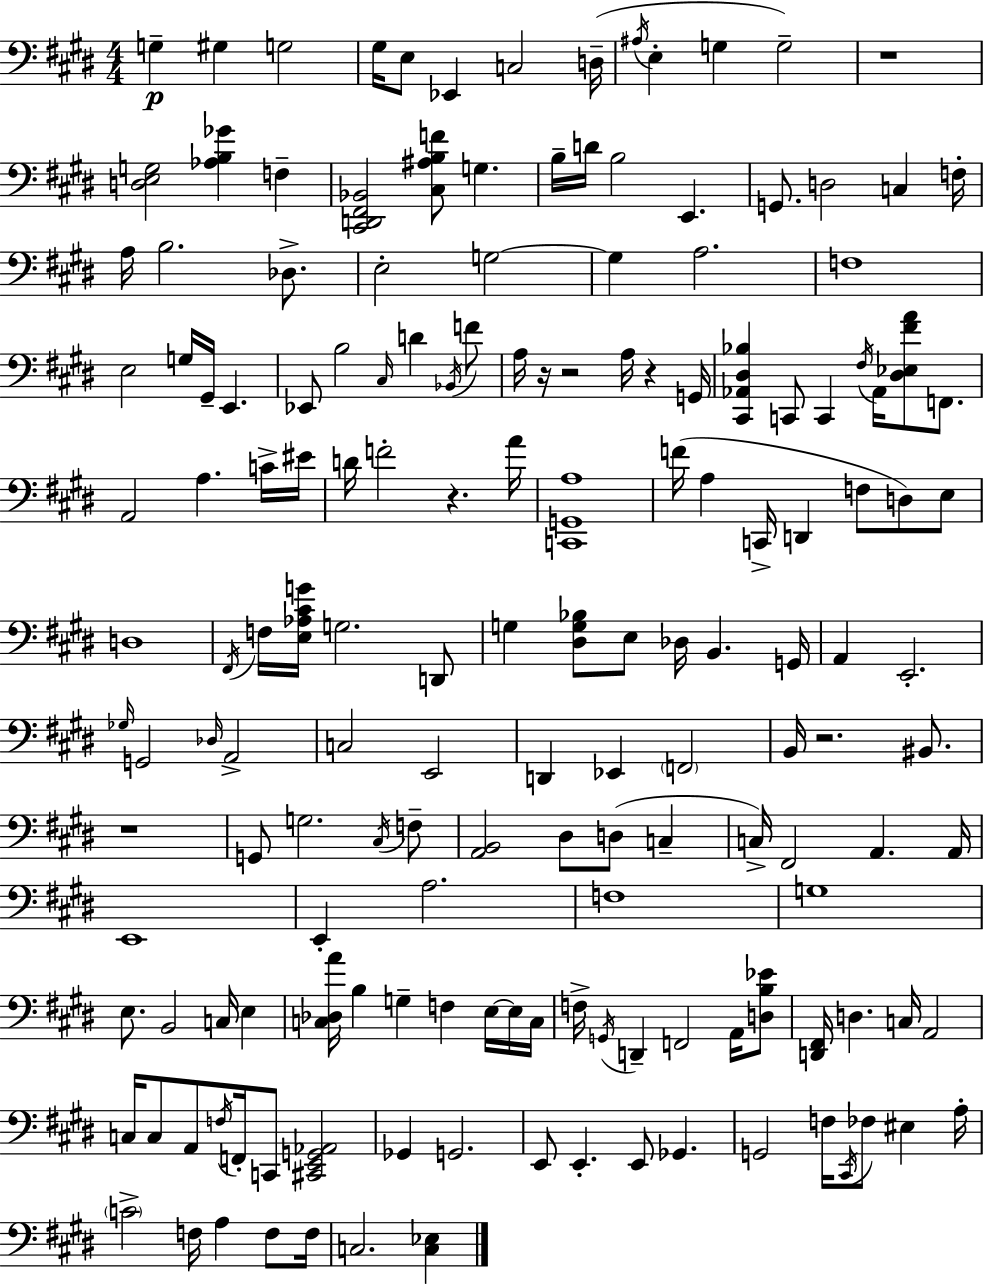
{
  \clef bass
  \numericTimeSignature
  \time 4/4
  \key e \major
  g4--\p gis4 g2 | gis16 e8 ees,4 c2 d16--( | \acciaccatura { ais16 } e4-. g4 g2--) | r1 | \break <d e g>2 <aes b ges'>4 f4-- | <cis, d, fis, bes,>2 <cis ais b f'>8 g4. | b16-- d'16 b2 e,4. | g,8. d2 c4 f16-. | \break a16 b2. des8.-> | e2-. g2~ | g4 a2. | f1 | \break e2 g16 gis,16-- e,4. | ees,8 b2 \grace { cis16 } d'4 \acciaccatura { bes,16 } f'8 | a16 r16 r2 a16 r4 g,16 | <cis, aes, dis bes>4 c,8 c,4 \acciaccatura { fis16 } aes,16 <dis ees fis' a'>8 f,8. | \break a,2 a4. c'16-> eis'16 | d'16 f'2-. r4. a'16 | <c, g, a>1 | f'16( a4 c,16-> d,4 f8 d8) e8 | \break d1 | \acciaccatura { fis,16 } f16 <e aes cis' g'>16 g2. d,8 | g4 <dis g bes>8 e8 des16 b,4. g,16 | a,4 e,2.-. | \break \grace { ges16 } g,2 \grace { des16 } a,2-> | c2 e,2 | d,4 ees,4 \parenthesize f,2 | b,16 r2. bis,8. | \break r1 | g,8 g2. \acciaccatura { cis16 } f8-- | <a, b,>2 dis8 d8( c4-- | c16->) fis,2 a,4. a,16 | \break e,1 | e,4-. a2. | f1 | g1 | \break e8. b,2 c16 e4 | <c des a'>16 b4 g4-- f4 e16~ e16 c16 | f16-> \acciaccatura { g,16 } d,4-- f,2 a,16 <d b ees'>8 | <d, fis,>16 d4. c16 a,2 | \break c16 c8 a,8 \acciaccatura { f16 } f,16-. c,8 <cis, e, g, aes,>2 | ges,4 g,2. | e,8 e,4.-. e,8 ges,4. | g,2 f16 \acciaccatura { cis,16 } fes8 eis4 a16-. | \break \parenthesize c'2-> f16 a4 f8 f16 | c2. <c ees>4 | \bar "|."
}